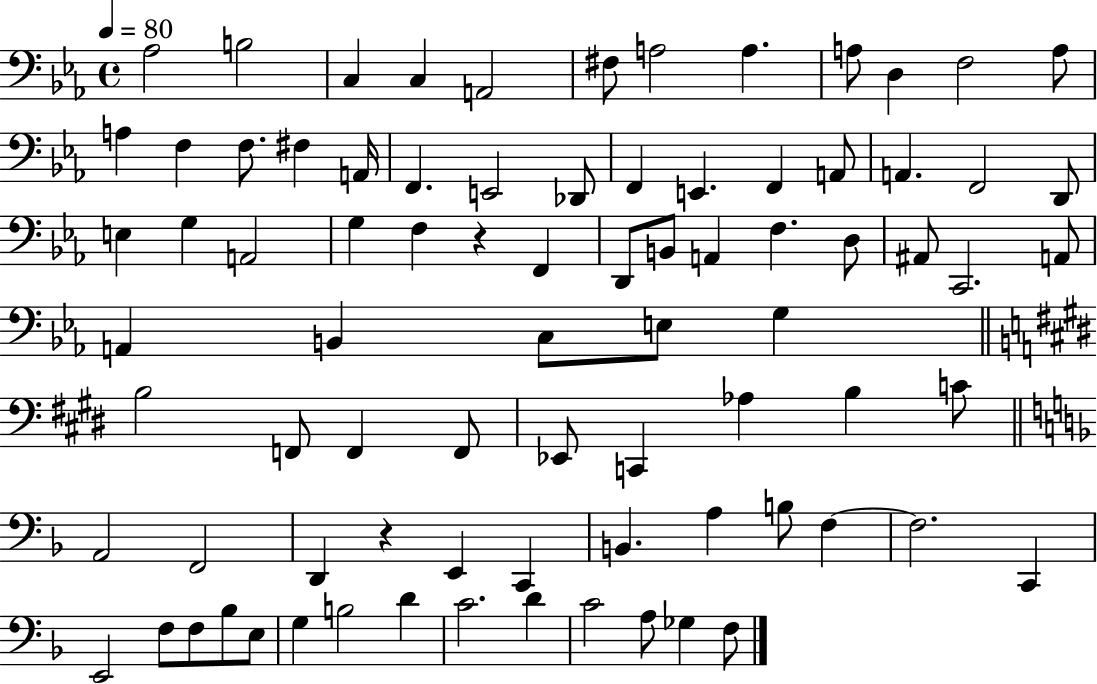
X:1
T:
M:C
L:1/8
Q:1/4=80
K:Eb clef=bass
A,4 =B,4 | C,2 C,2 =A,,4 | ^F, =A,4 =A,3 | =A, D,2 F,4 =A, |
=A,2 F,2 F,3/2 ^F,2 =A,,/2 | F,,3 =E,,4 _D,, | F,,2 =E,,3 F,,2 =A,, | =A,,3 F,,4 D,, |
=E,2 G,2 =A,,4 | G,2 F,2 z2 F,,2 | D,, =B,, =A,,2 F,3 D, | ^A,, C,,6 =A,, |
=A,,2 =B,,2 C, =E, G,2 ||
K:E clef=bass
B,4 =F,, =F,,2 =F,, | _E,, =C,,2 _A,2 B,2 =C ||
K:F clef=bass
A,,4 F,,4 | D,,2 z2 E,,2 C,,2 | =B,,3 A,2 =B, F,2- | F,6 C,,2 |
E,,4 F, F, B, E, | G,2 =B,4 D2 | C6 D2 | C4 A, _G,2 F, |]